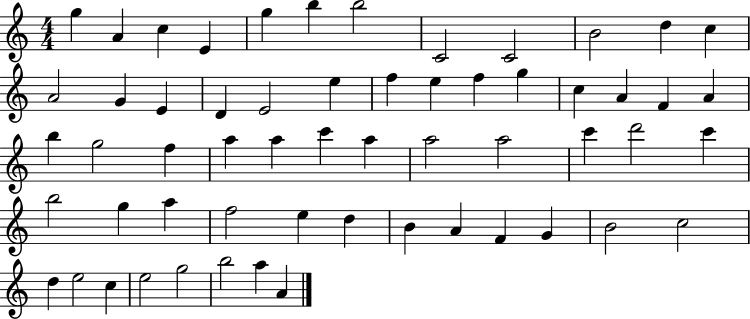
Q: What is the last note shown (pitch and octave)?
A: A4